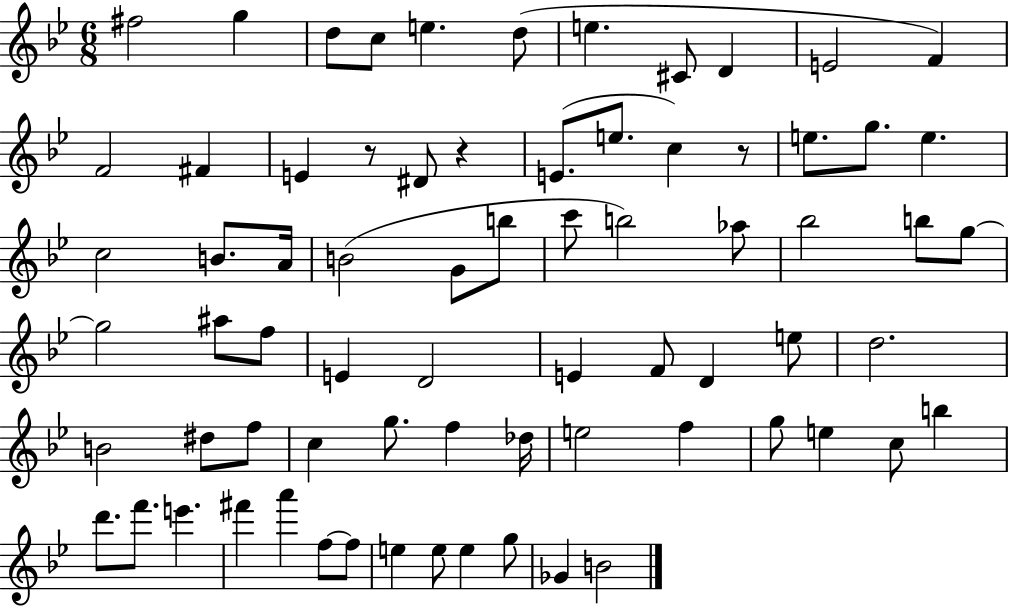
F#5/h G5/q D5/e C5/e E5/q. D5/e E5/q. C#4/e D4/q E4/h F4/q F4/h F#4/q E4/q R/e D#4/e R/q E4/e. E5/e. C5/q R/e E5/e. G5/e. E5/q. C5/h B4/e. A4/s B4/h G4/e B5/e C6/e B5/h Ab5/e Bb5/h B5/e G5/e G5/h A#5/e F5/e E4/q D4/h E4/q F4/e D4/q E5/e D5/h. B4/h D#5/e F5/e C5/q G5/e. F5/q Db5/s E5/h F5/q G5/e E5/q C5/e B5/q D6/e. F6/e. E6/q. F#6/q A6/q F5/e F5/e E5/q E5/e E5/q G5/e Gb4/q B4/h